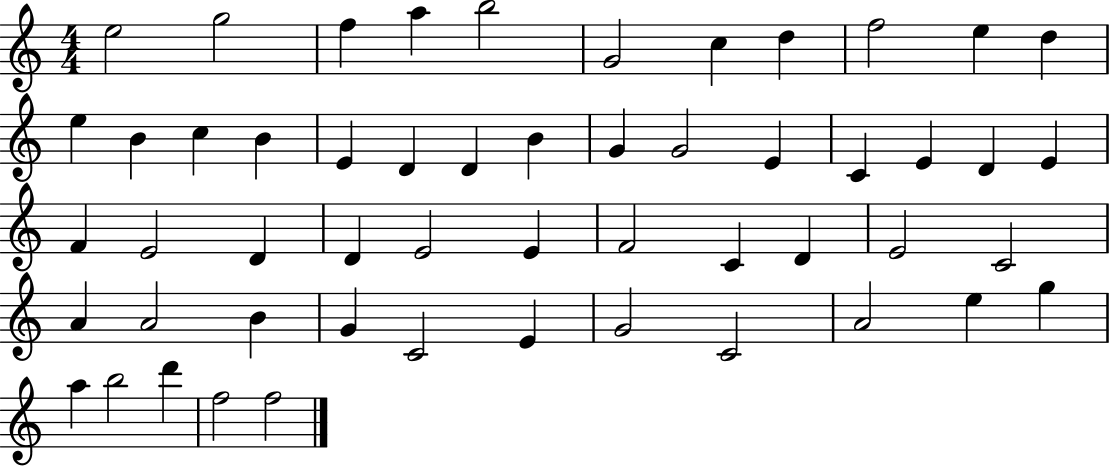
X:1
T:
M:4/4
L:1/8
K:C
e4 g4 | f2 a2 b4 | G4 c2 d2 | f4 e2 d2 |
e2 B2 c2 B2 | E2 D2 D2 B2 | G2 G4 E2 | C2 E2 D2 E2 |
F2 E4 D2 | D2 E4 E2 | F4 C2 D2 | E4 C4 |
A2 A4 B2 | G2 C4 E2 | G4 C4 | A4 e2 g2 |
a2 b4 d'2 | f4 f4 |]